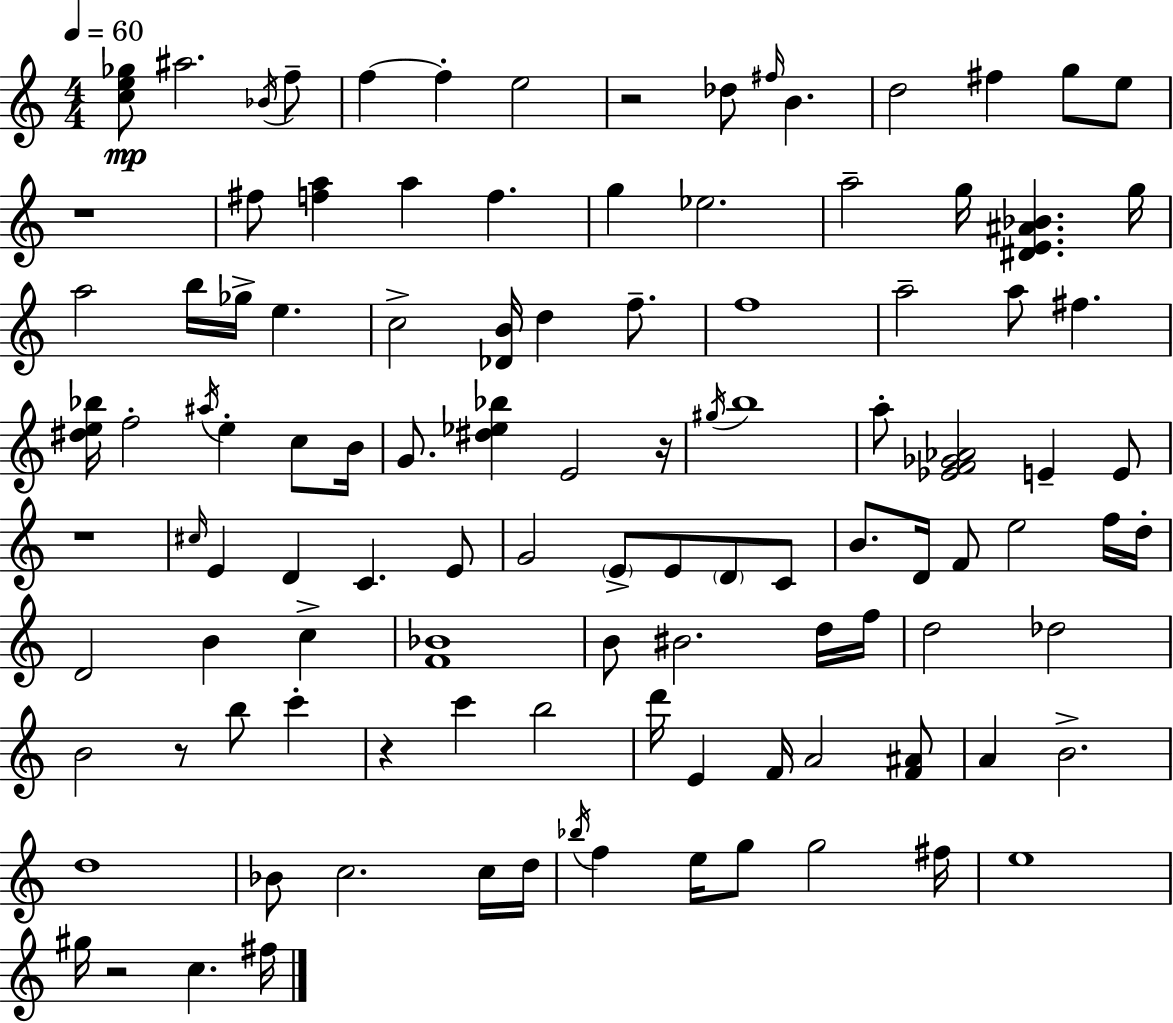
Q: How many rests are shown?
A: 7